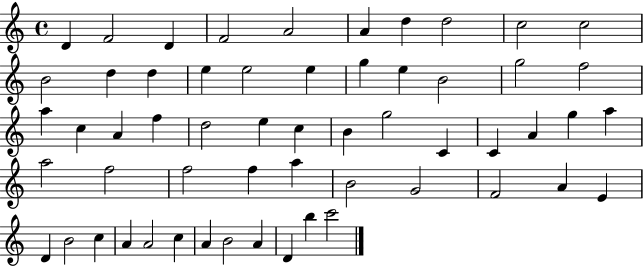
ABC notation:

X:1
T:
M:C
L:1/8
K:C
D2 F4 D2 | F4 A4 | A2 d2 d4 | c4 c4 |
B4 d2 d2 | e2 e4 e2 | g2 e2 B4 | g4 f4 |
a2 c2 A2 f2 | d4 e2 c2 | B2 g4 C2 | C2 A2 g2 a2 |
a4 f4 | f4 f2 a2 | B4 G4 | F4 A2 E2 |
D2 B4 c2 | A2 A4 c2 | A2 B4 A2 | D2 b2 c'4 |]